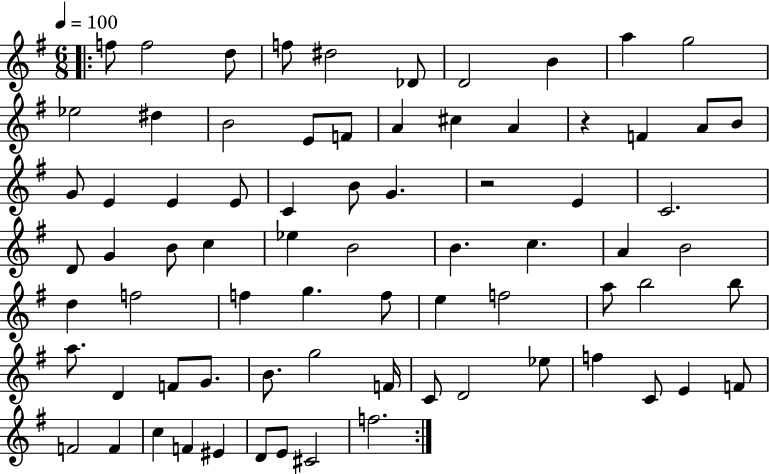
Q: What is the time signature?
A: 6/8